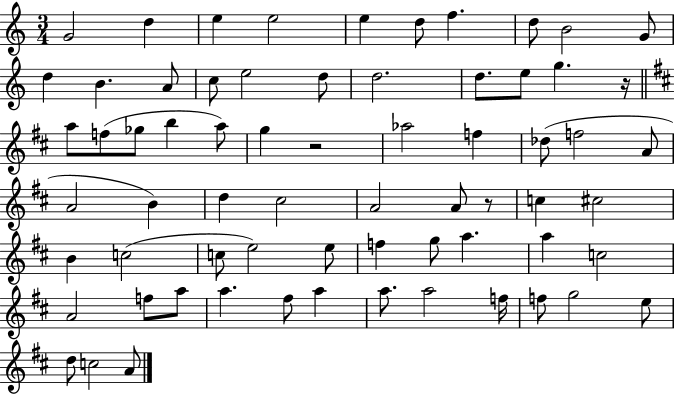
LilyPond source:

{
  \clef treble
  \numericTimeSignature
  \time 3/4
  \key c \major
  g'2 d''4 | e''4 e''2 | e''4 d''8 f''4. | d''8 b'2 g'8 | \break d''4 b'4. a'8 | c''8 e''2 d''8 | d''2. | d''8. e''8 g''4. r16 | \break \bar "||" \break \key d \major a''8 f''8( ges''8 b''4 a''8) | g''4 r2 | aes''2 f''4 | des''8( f''2 a'8 | \break a'2 b'4) | d''4 cis''2 | a'2 a'8 r8 | c''4 cis''2 | \break b'4 c''2( | c''8 e''2) e''8 | f''4 g''8 a''4. | a''4 c''2 | \break a'2 f''8 a''8 | a''4. fis''8 a''4 | a''8. a''2 f''16 | f''8 g''2 e''8 | \break d''8 c''2 a'8 | \bar "|."
}